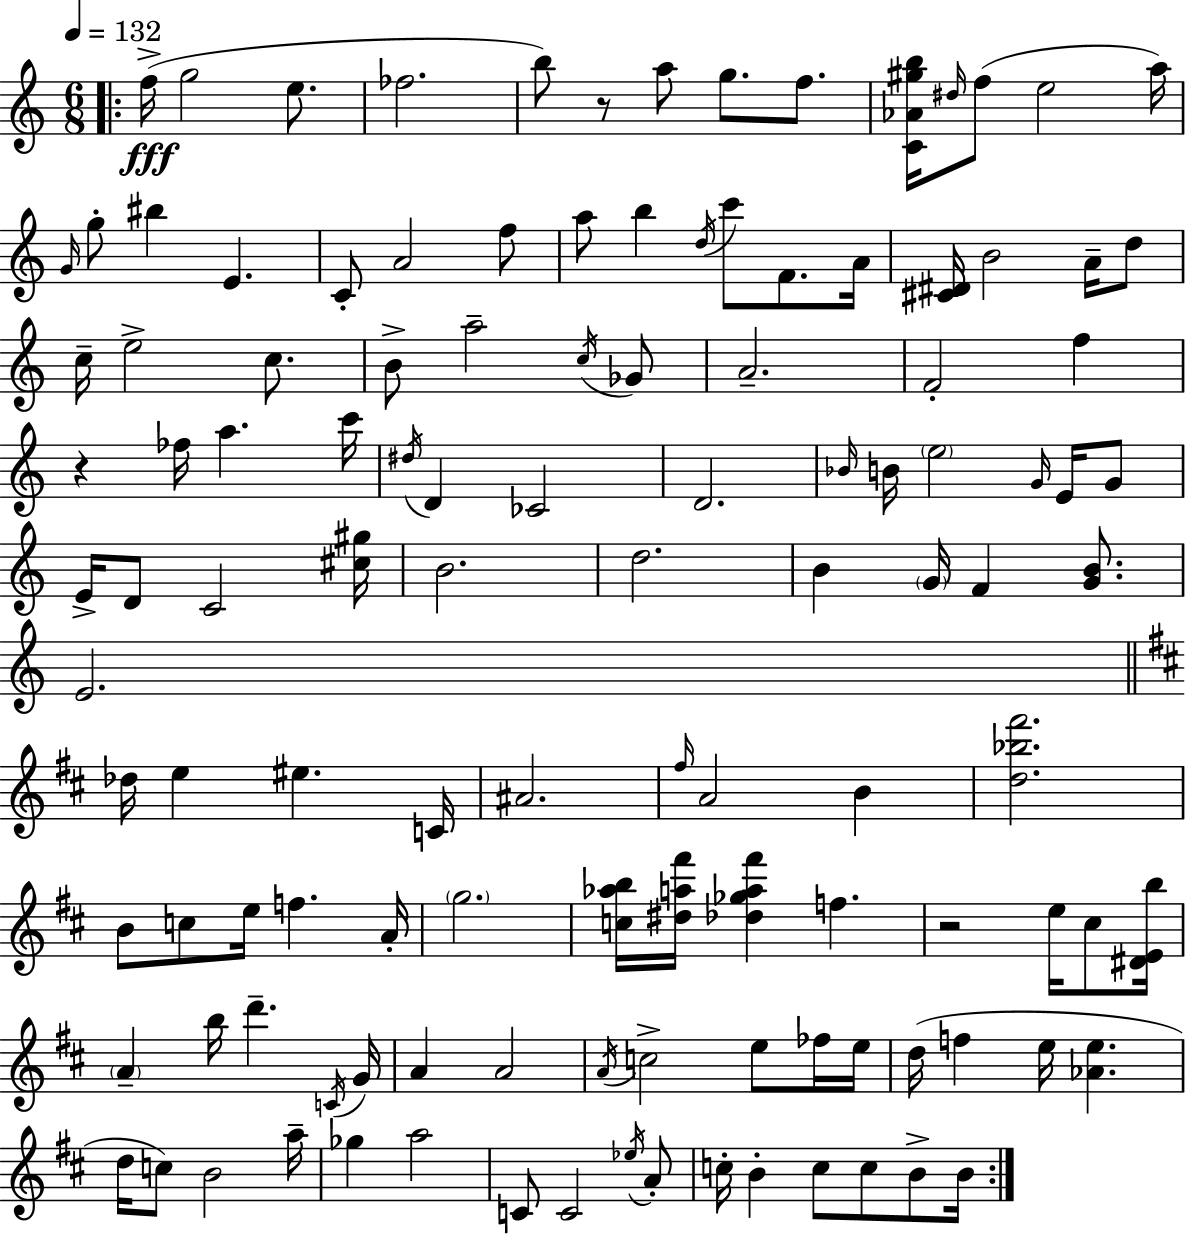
F5/s G5/h E5/e. Fb5/h. B5/e R/e A5/e G5/e. F5/e. [C4,Ab4,G#5,B5]/s {D#5/s} F5/e E5/h A5/s {G4/s} G5/e B#5/q E4/q. C4/e A4/h F5/e A5/e B5/q {D5/s} C6/e F4/e. A4/s [C#4,D#4]/s B4/h A4/s D5/e C5/s E5/h C5/e. B4/e A5/h {C5/s} Gb4/e A4/h. F4/h F5/q R/q Fb5/s A5/q. C6/s {D#5/s} D4/q Cb4/h D4/h. {Bb4/s} B4/s E5/h {G4/s} E4/s G4/e E4/s D4/e C4/h [C#5,G#5]/s B4/h. D5/h. B4/q G4/s F4/q [G4,B4]/e. E4/h. Db5/s E5/q E#5/q. C4/s A#4/h. {F#5/s} A4/h B4/q [D5,Bb5,F#6]/h. B4/e C5/e E5/s F5/q. A4/s G5/h. [C5,Ab5,B5]/s [D#5,A5,F#6]/s [Db5,Gb5,A5,F#6]/q F5/q. R/h E5/s C#5/e [D#4,E4,B5]/s A4/q B5/s D6/q. {C4/s} G4/s A4/q A4/h {A4/s} C5/h E5/e Fb5/s E5/s D5/s F5/q E5/s [Ab4,E5]/q. D5/s C5/e B4/h A5/s Gb5/q A5/h C4/e C4/h {Eb5/s} A4/e C5/s B4/q C5/e C5/e B4/e B4/s